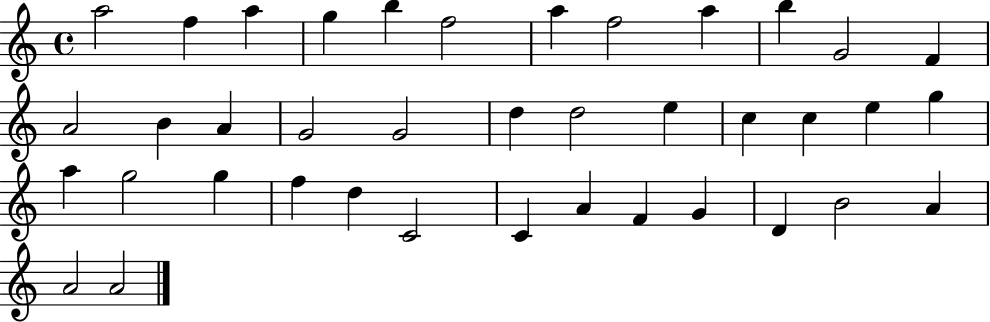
A5/h F5/q A5/q G5/q B5/q F5/h A5/q F5/h A5/q B5/q G4/h F4/q A4/h B4/q A4/q G4/h G4/h D5/q D5/h E5/q C5/q C5/q E5/q G5/q A5/q G5/h G5/q F5/q D5/q C4/h C4/q A4/q F4/q G4/q D4/q B4/h A4/q A4/h A4/h